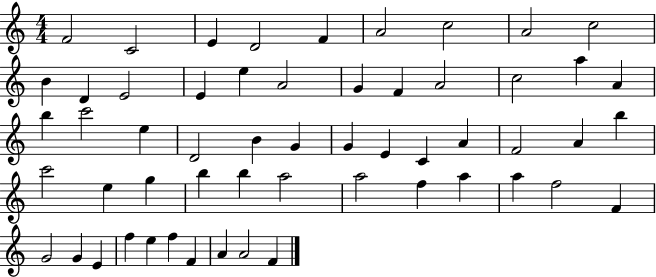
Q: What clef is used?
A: treble